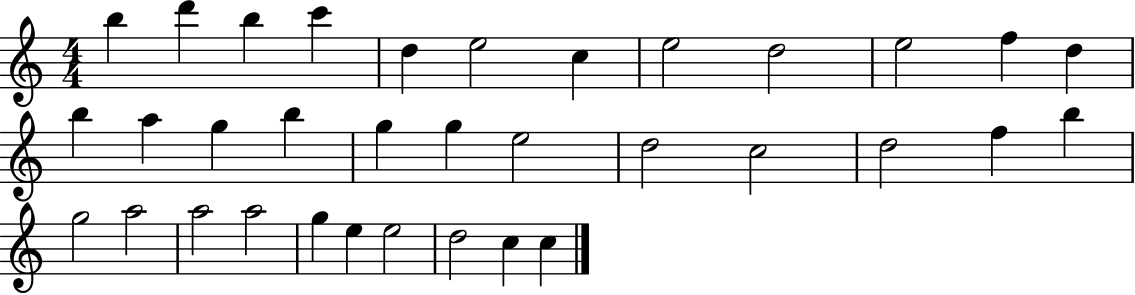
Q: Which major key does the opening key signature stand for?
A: C major